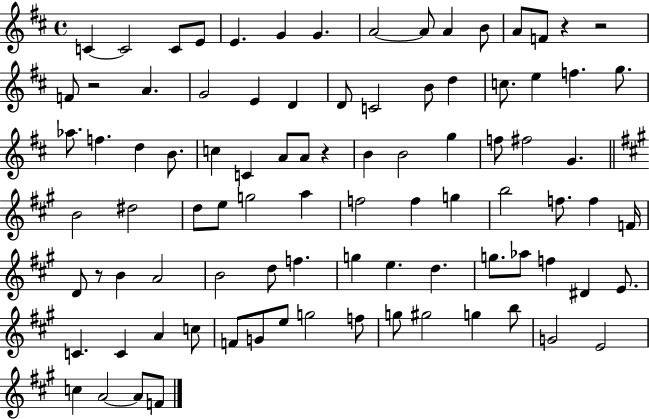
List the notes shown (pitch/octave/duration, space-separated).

C4/q C4/h C4/e E4/e E4/q. G4/q G4/q. A4/h A4/e A4/q B4/e A4/e F4/e R/q R/h F4/e R/h A4/q. G4/h E4/q D4/q D4/e C4/h B4/e D5/q C5/e. E5/q F5/q. G5/e. Ab5/e. F5/q. D5/q B4/e. C5/q C4/q A4/e A4/e R/q B4/q B4/h G5/q F5/e F#5/h G4/q. B4/h D#5/h D5/e E5/e G5/h A5/q F5/h F5/q G5/q B5/h F5/e. F5/q F4/s D4/e R/e B4/q A4/h B4/h D5/e F5/q. G5/q E5/q. D5/q. G5/e. Ab5/e F5/q D#4/q E4/e. C4/q. C4/q A4/q C5/e F4/e G4/e E5/e G5/h F5/e G5/e G#5/h G5/q B5/e G4/h E4/h C5/q A4/h A4/e F4/e